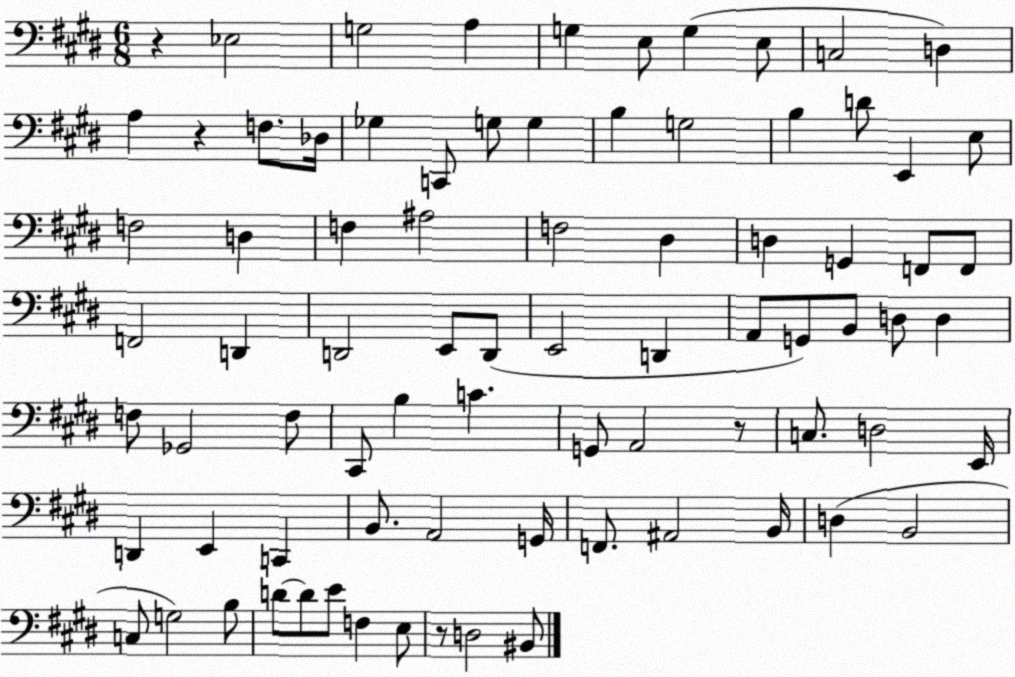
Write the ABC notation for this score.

X:1
T:
M:6/8
L:1/8
K:E clef=bass
z2 _E,4 | =G,4 A,2 | =G,2 E, (=G,2 E, | =C,4 =D,2) |
A,2 z2 =F,3/2 _D,/2 | _G,2 =C,, =G, =G,2 | B,2 =G,4 | B,2 =D E,,2 E, |
=F,4 =D,2 | =F,2 ^A,4 | =F,4 D,2 | =D,2 =G,,2 =F,, =F,, |
=F,,4 =D,,2 | =D,,4 E,, (=D,, | E,,4 =D,,2 | A,, =G,,) B,, =D, =D,2 |
=F, _G,,4 =F, | C,, B,2 =C3 | =G,, A,,4 z | =C,3/2 =D,4 E,,/2 |
=D,,2 E,,2 =C,,2 | B,,3/2 A,,4 =G,,/2 | =F,,3/2 ^A,,4 B,,/2 | (=D,2 B,,4 |
=C, =G,4) B, | =D- =D E =F,2 E, | z =D,4 ^B,, |]